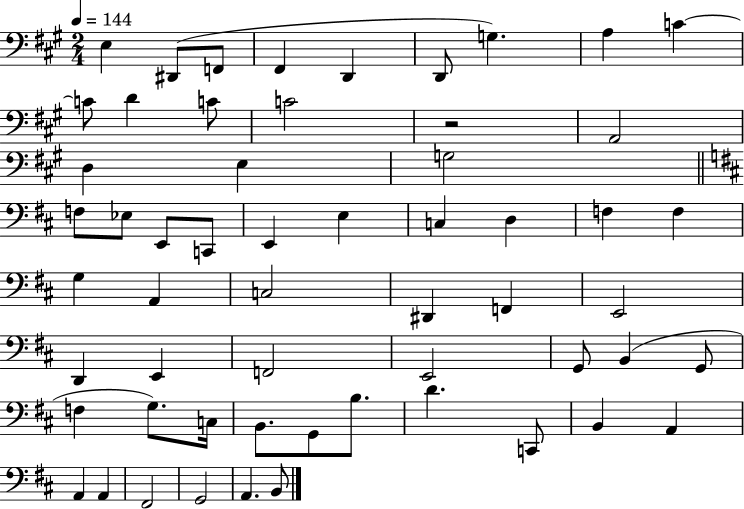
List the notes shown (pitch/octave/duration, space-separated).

E3/q D#2/e F2/e F#2/q D2/q D2/e G3/q. A3/q C4/q C4/e D4/q C4/e C4/h R/h A2/h D3/q E3/q G3/h F3/e Eb3/e E2/e C2/e E2/q E3/q C3/q D3/q F3/q F3/q G3/q A2/q C3/h D#2/q F2/q E2/h D2/q E2/q F2/h E2/h G2/e B2/q G2/e F3/q G3/e. C3/s B2/e. G2/e B3/e. D4/q. C2/e B2/q A2/q A2/q A2/q F#2/h G2/h A2/q. B2/e